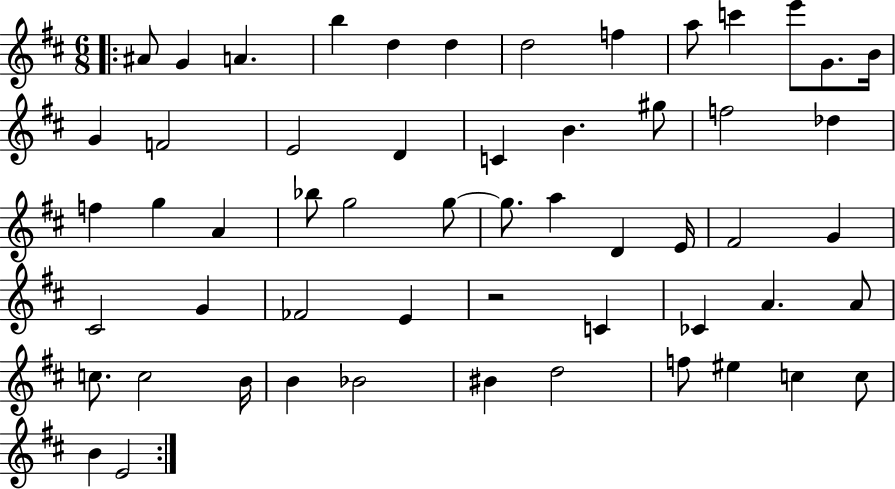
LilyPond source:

{
  \clef treble
  \numericTimeSignature
  \time 6/8
  \key d \major
  \repeat volta 2 { \bar ".|:" ais'8 g'4 a'4. | b''4 d''4 d''4 | d''2 f''4 | a''8 c'''4 e'''8 g'8. b'16 | \break g'4 f'2 | e'2 d'4 | c'4 b'4. gis''8 | f''2 des''4 | \break f''4 g''4 a'4 | bes''8 g''2 g''8~ | g''8. a''4 d'4 e'16 | fis'2 g'4 | \break cis'2 g'4 | fes'2 e'4 | r2 c'4 | ces'4 a'4. a'8 | \break c''8. c''2 b'16 | b'4 bes'2 | bis'4 d''2 | f''8 eis''4 c''4 c''8 | \break b'4 e'2 | }
}